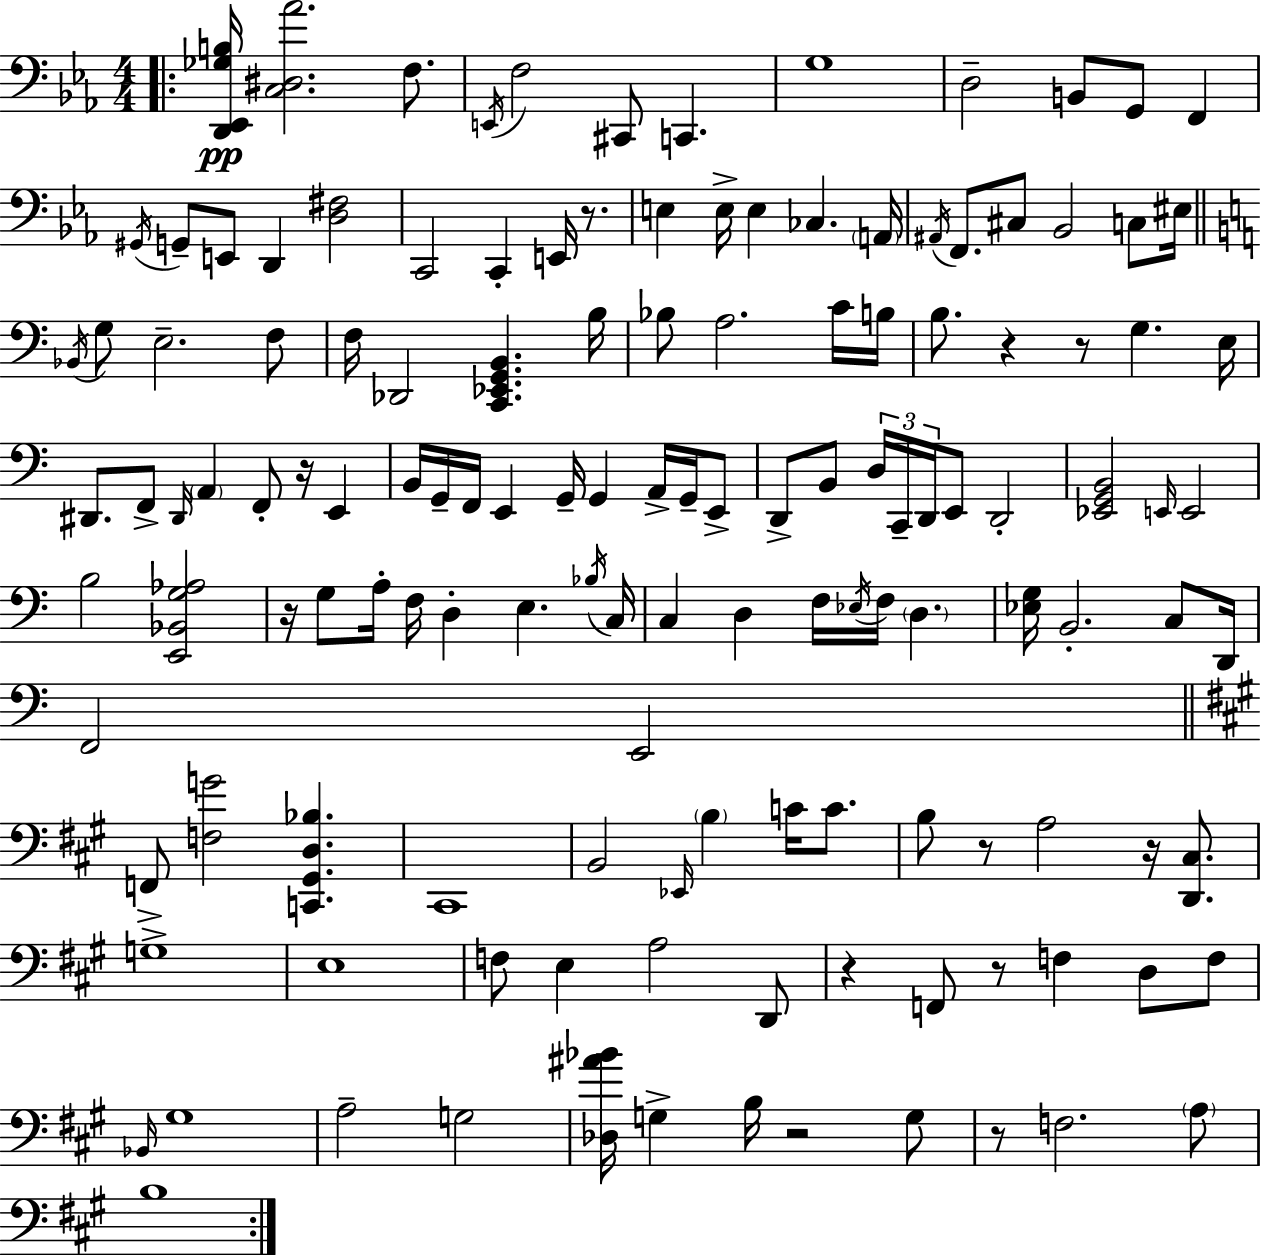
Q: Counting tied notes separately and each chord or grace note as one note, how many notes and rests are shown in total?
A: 136